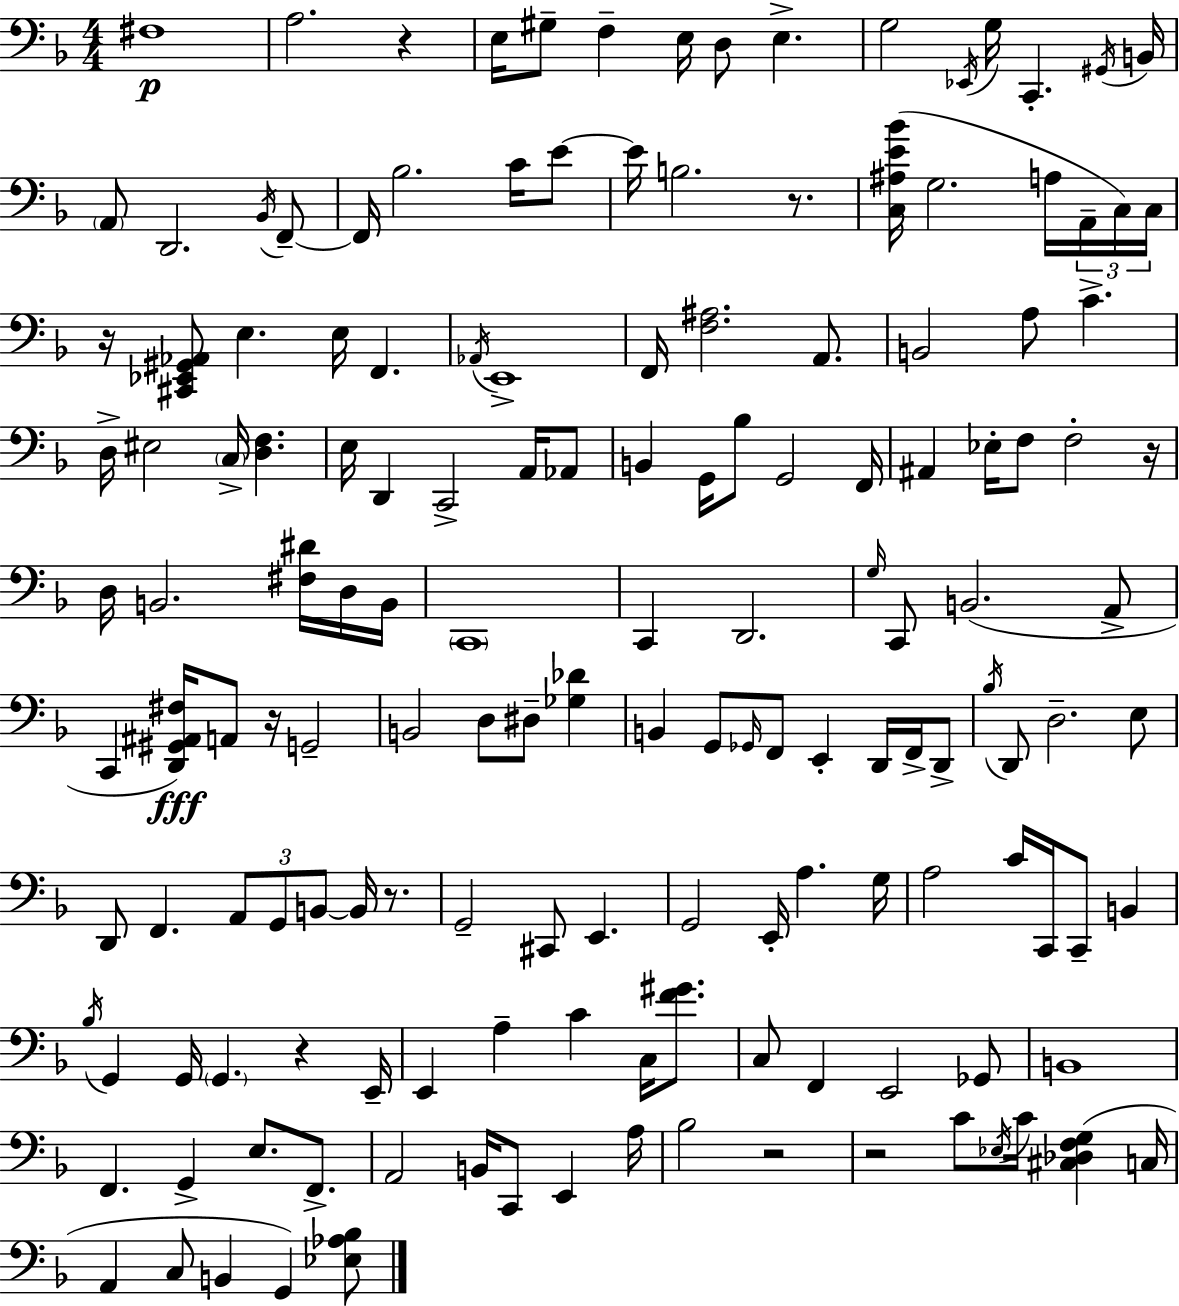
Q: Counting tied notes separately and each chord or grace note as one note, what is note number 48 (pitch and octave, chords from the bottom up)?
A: D2